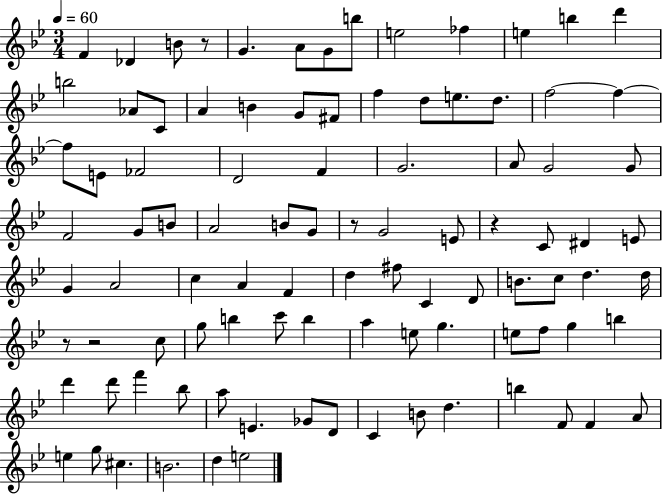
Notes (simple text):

F4/q Db4/q B4/e R/e G4/q. A4/e G4/e B5/e E5/h Fb5/q E5/q B5/q D6/q B5/h Ab4/e C4/e A4/q B4/q G4/e F#4/e F5/q D5/e E5/e. D5/e. F5/h F5/q F5/e E4/e Fb4/h D4/h F4/q G4/h. A4/e G4/h G4/e F4/h G4/e B4/e A4/h B4/e G4/e R/e G4/h E4/e R/q C4/e D#4/q E4/e G4/q A4/h C5/q A4/q F4/q D5/q F#5/e C4/q D4/e B4/e. C5/e D5/q. D5/s R/e R/h C5/e G5/e B5/q C6/e B5/q A5/q E5/e G5/q. E5/e F5/e G5/q B5/q D6/q D6/e F6/q Bb5/e A5/e E4/q. Gb4/e D4/e C4/q B4/e D5/q. B5/q F4/e F4/q A4/e E5/q G5/e C#5/q. B4/h. D5/q E5/h